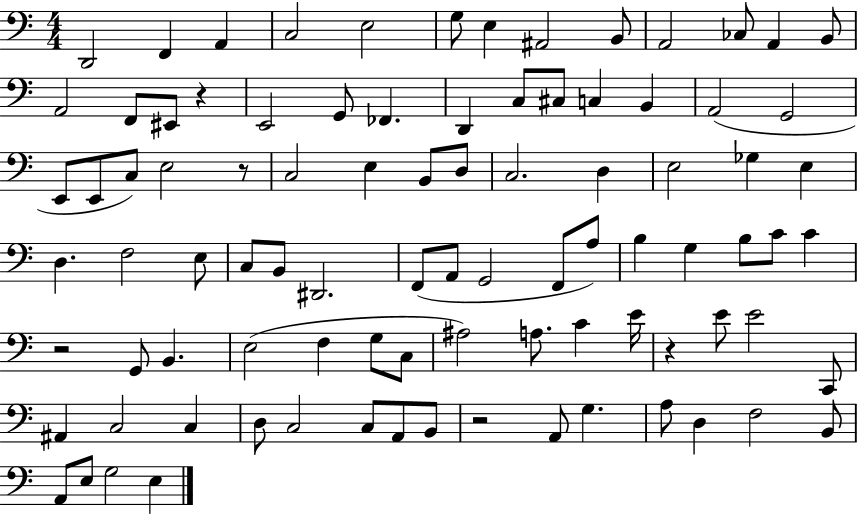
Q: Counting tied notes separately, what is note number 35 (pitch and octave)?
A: C3